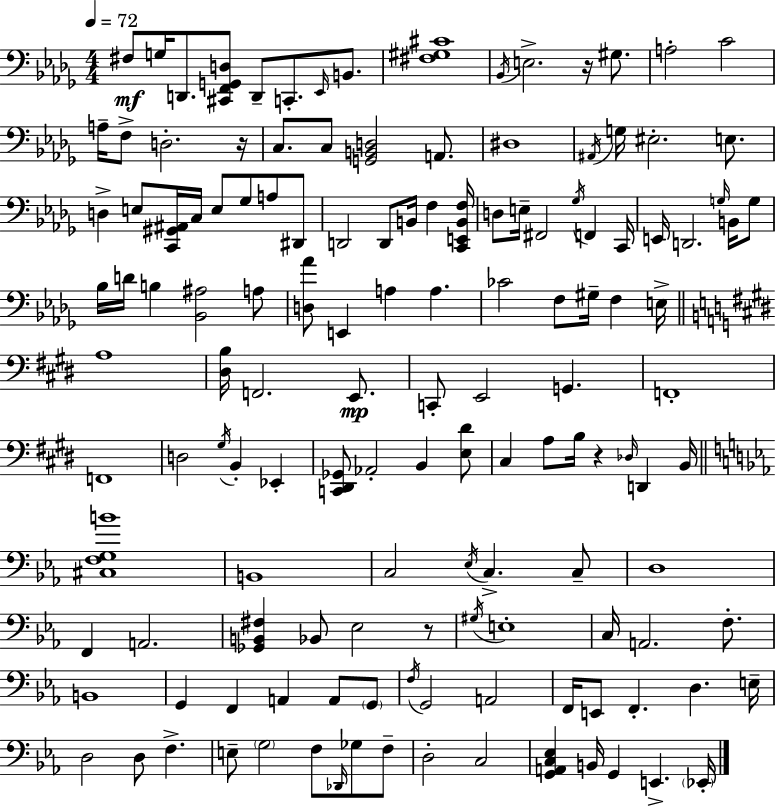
F#3/e G3/s D2/e. [C#2,F2,G2,D3]/e D2/e C2/e. {Eb2/s} B2/e. [F#3,G#3,C#4]/w {Bb2/s} E3/h. R/s G#3/e. A3/h C4/h A3/s F3/e D3/h. R/s C3/e. C3/e [G2,B2,D3]/h A2/e. D#3/w {A#2/s} G3/s E#3/h. E3/e. D3/q E3/e [C2,G#2,A#2]/s C3/s E3/e Gb3/e A3/e D#2/e D2/h D2/e B2/s F3/q [C2,E2,B2,F3]/s D3/e E3/s F#2/h {Gb3/s} F2/q C2/s E2/s D2/h. {G3/s} B2/s G3/e Bb3/s D4/s B3/q [Bb2,A#3]/h A3/e [D3,Ab4]/e E2/q A3/q A3/q. Cb4/h F3/e G#3/s F3/q E3/s A3/w [D#3,B3]/s F2/h. E2/e. C2/e E2/h G2/q. F2/w F2/w D3/h {G#3/s} B2/q Eb2/q [C2,D#2,Gb2]/e Ab2/h B2/q [E3,D#4]/e C#3/q A3/e B3/s R/q {Db3/s} D2/q B2/s [C#3,F3,G3,B4]/w B2/w C3/h {Eb3/s} C3/q. C3/e D3/w F2/q A2/h. [Gb2,B2,F#3]/q Bb2/e Eb3/h R/e {G#3/s} E3/w C3/s A2/h. F3/e. B2/w G2/q F2/q A2/q A2/e G2/e {F3/s} G2/h A2/h F2/s E2/e F2/q. D3/q. E3/s D3/h D3/e F3/q. E3/e G3/h F3/e {Db2/s} Gb3/e F3/e D3/h C3/h [G2,A2,C3,Eb3]/q B2/s G2/q E2/q. Eb2/s